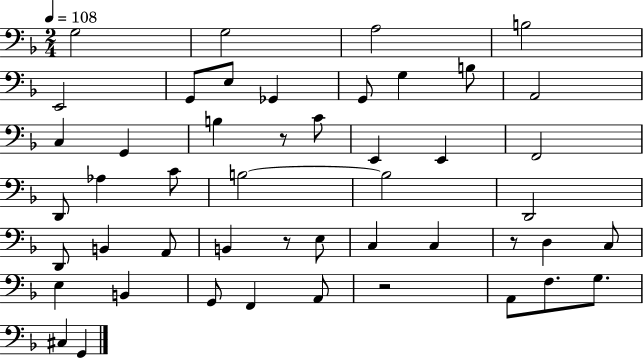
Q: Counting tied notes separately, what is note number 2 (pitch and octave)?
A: G3